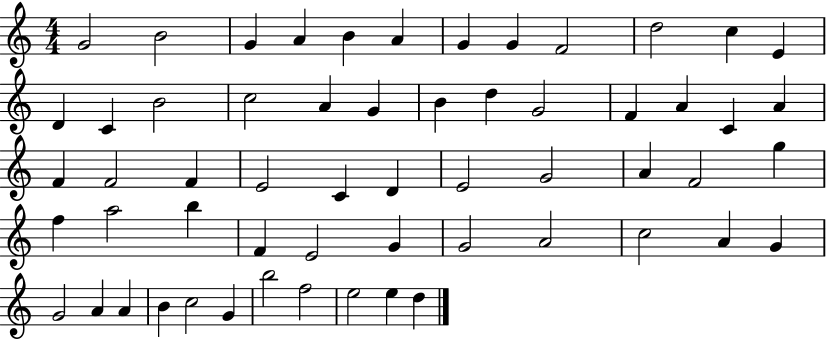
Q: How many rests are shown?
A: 0